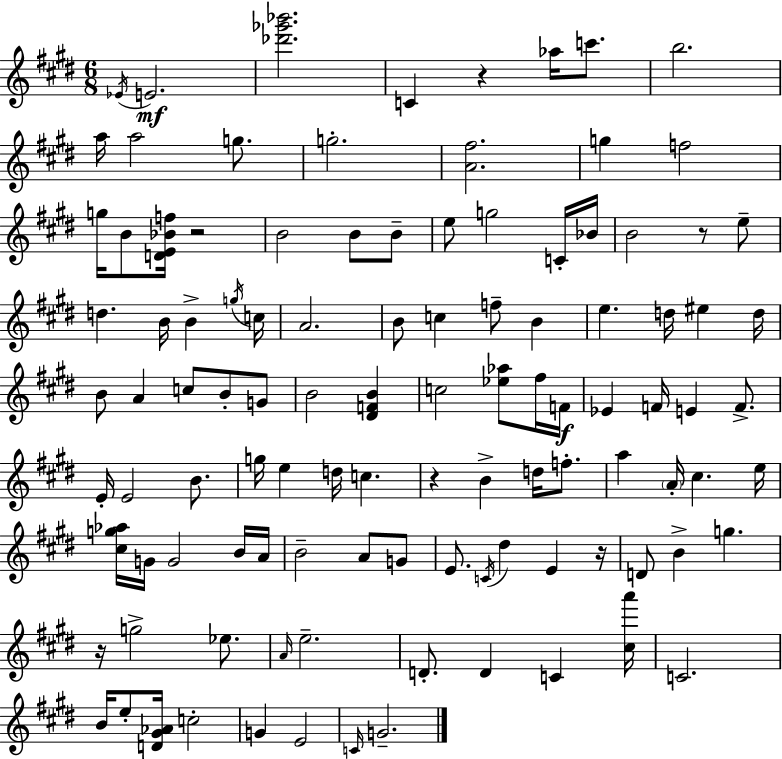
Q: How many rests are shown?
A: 6